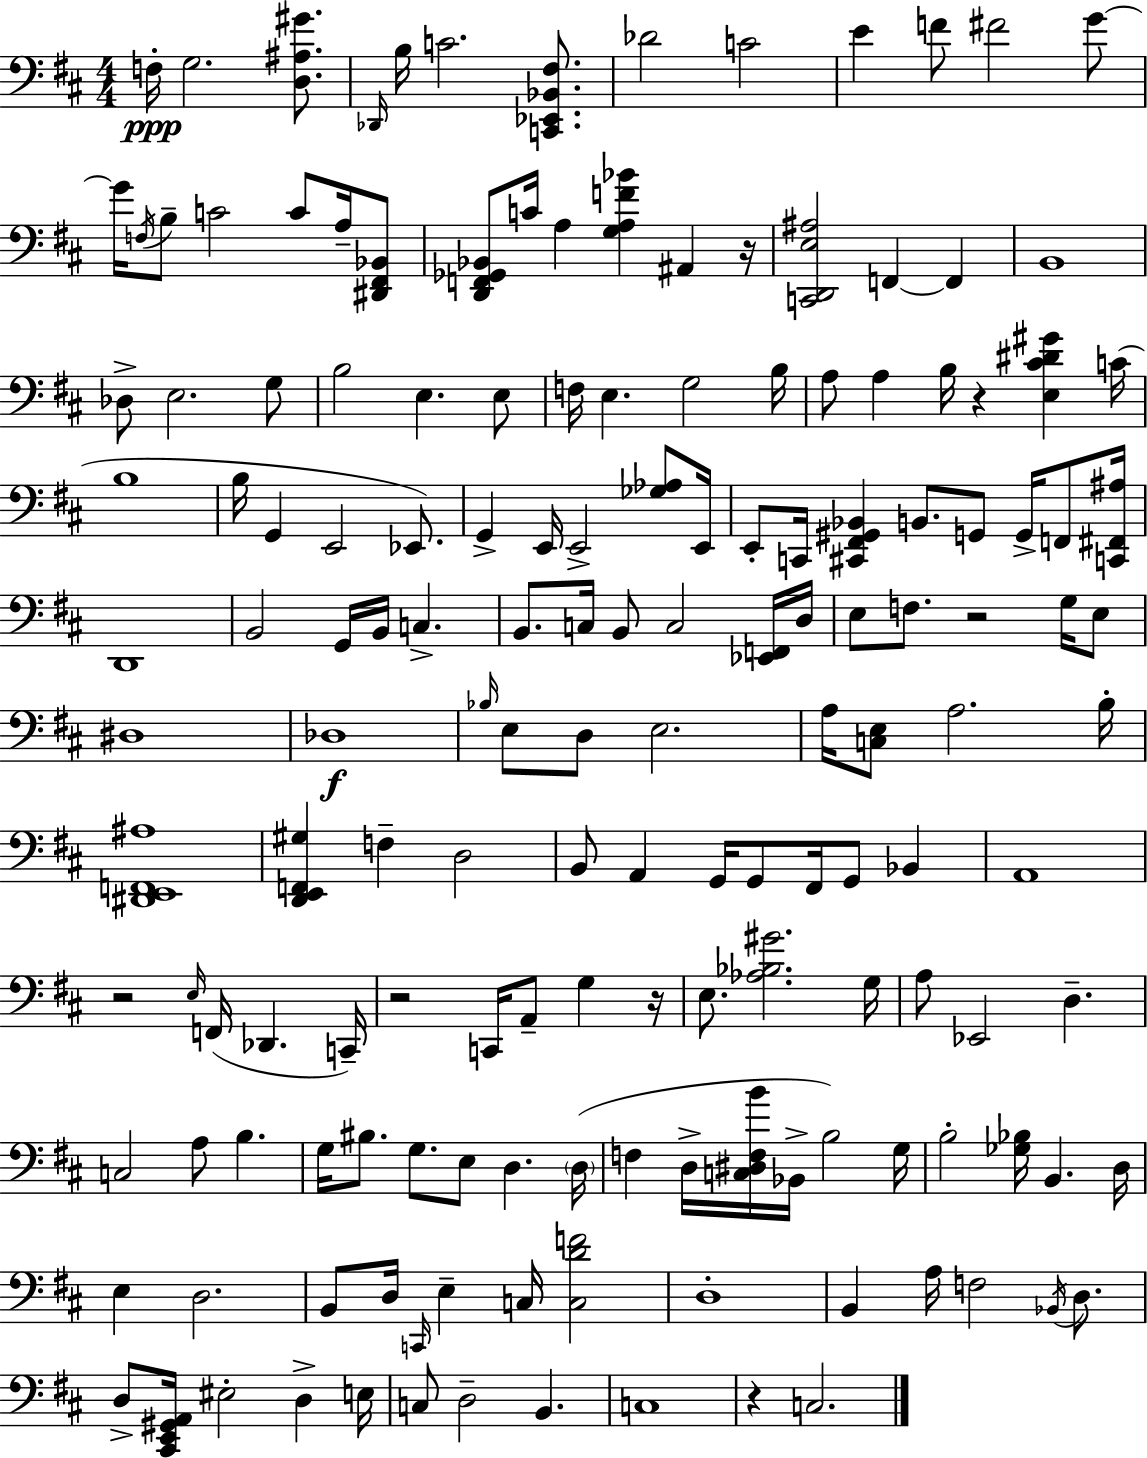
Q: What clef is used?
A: bass